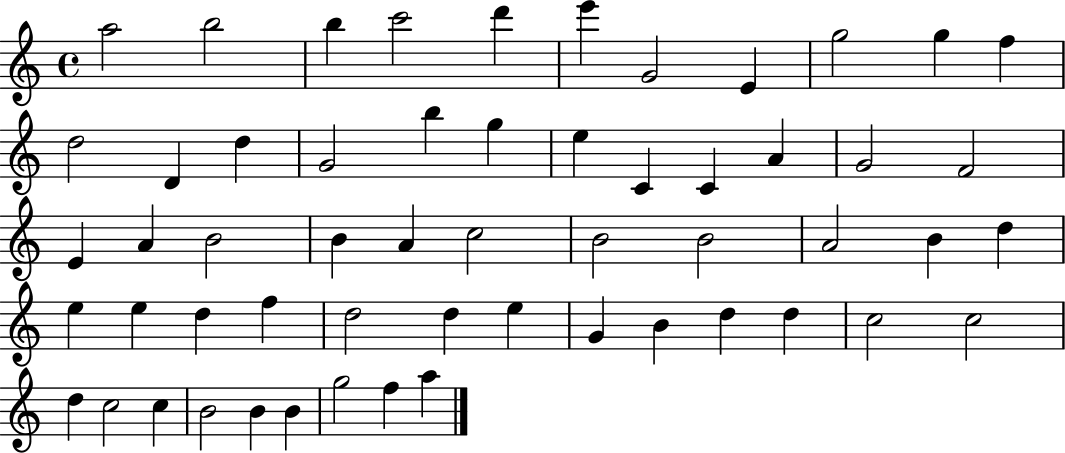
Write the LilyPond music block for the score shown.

{
  \clef treble
  \time 4/4
  \defaultTimeSignature
  \key c \major
  a''2 b''2 | b''4 c'''2 d'''4 | e'''4 g'2 e'4 | g''2 g''4 f''4 | \break d''2 d'4 d''4 | g'2 b''4 g''4 | e''4 c'4 c'4 a'4 | g'2 f'2 | \break e'4 a'4 b'2 | b'4 a'4 c''2 | b'2 b'2 | a'2 b'4 d''4 | \break e''4 e''4 d''4 f''4 | d''2 d''4 e''4 | g'4 b'4 d''4 d''4 | c''2 c''2 | \break d''4 c''2 c''4 | b'2 b'4 b'4 | g''2 f''4 a''4 | \bar "|."
}